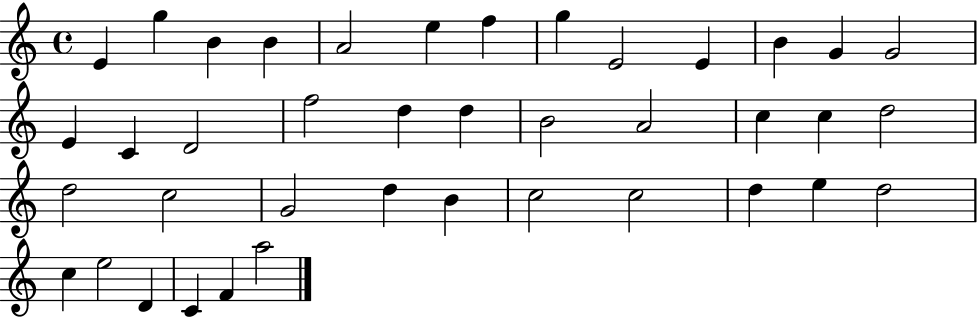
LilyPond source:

{
  \clef treble
  \time 4/4
  \defaultTimeSignature
  \key c \major
  e'4 g''4 b'4 b'4 | a'2 e''4 f''4 | g''4 e'2 e'4 | b'4 g'4 g'2 | \break e'4 c'4 d'2 | f''2 d''4 d''4 | b'2 a'2 | c''4 c''4 d''2 | \break d''2 c''2 | g'2 d''4 b'4 | c''2 c''2 | d''4 e''4 d''2 | \break c''4 e''2 d'4 | c'4 f'4 a''2 | \bar "|."
}